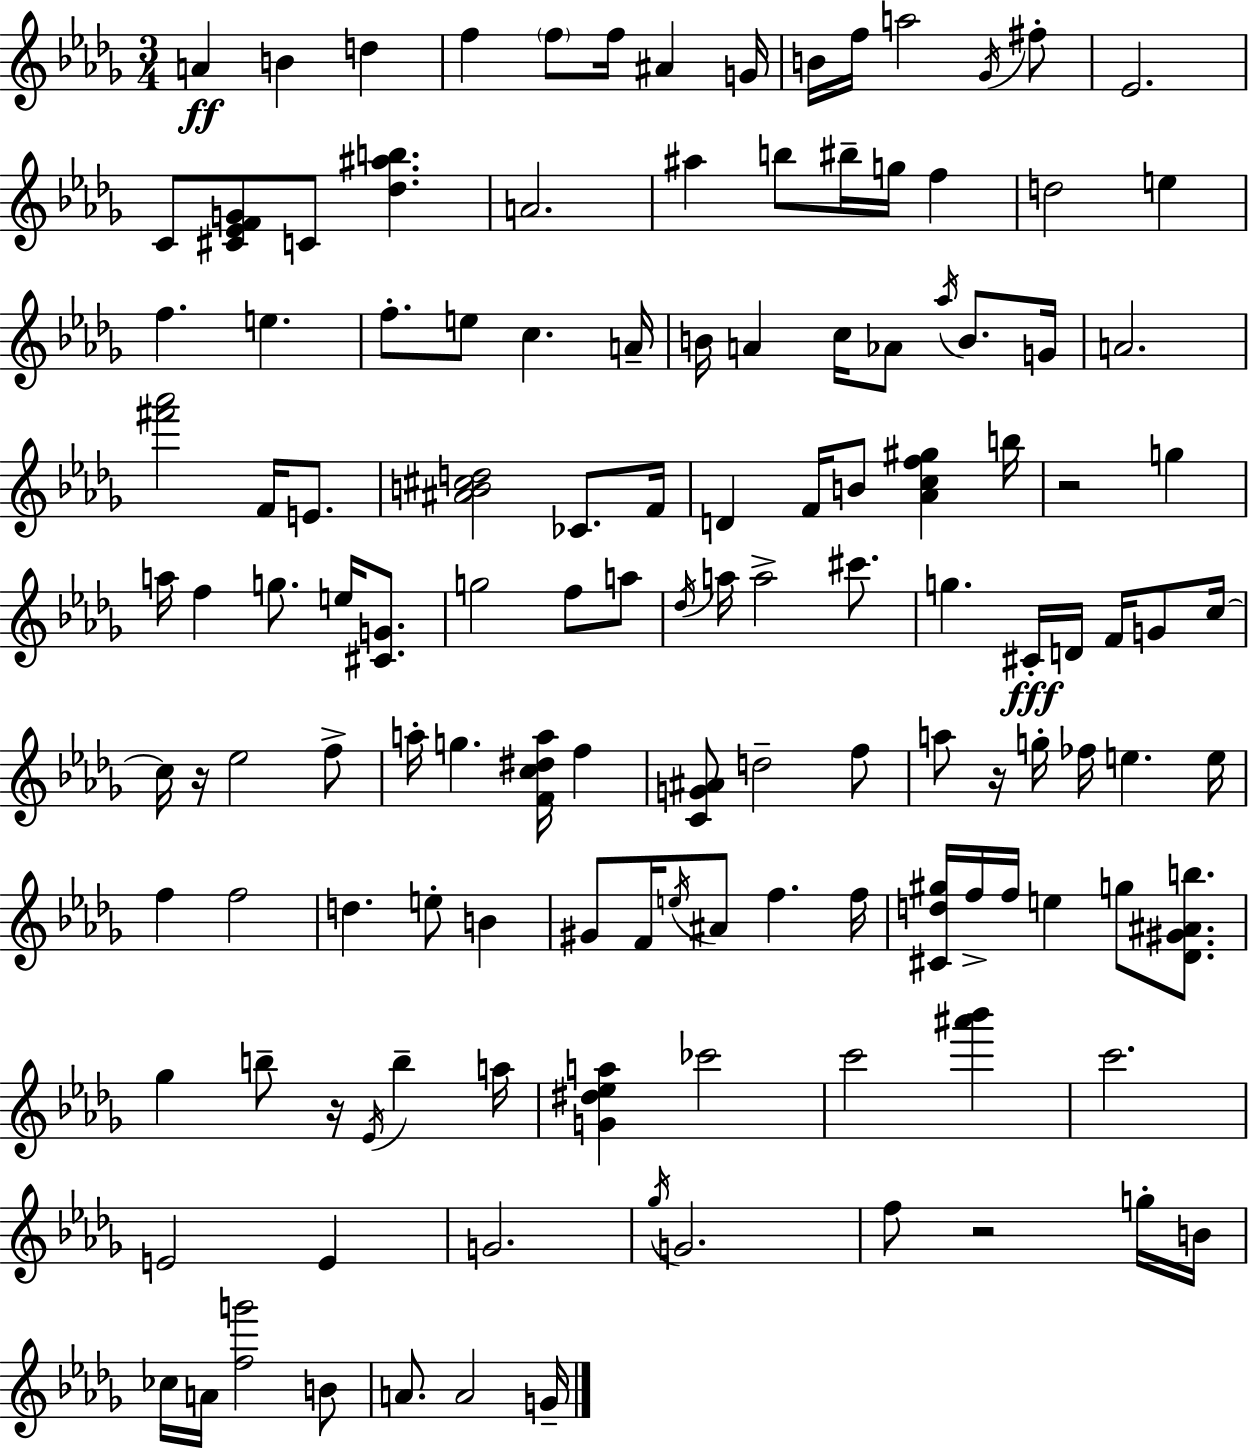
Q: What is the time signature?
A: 3/4